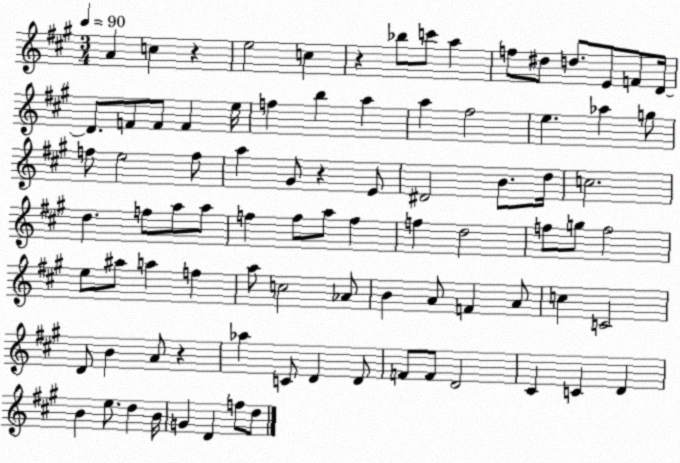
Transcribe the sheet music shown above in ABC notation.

X:1
T:
M:3/4
L:1/8
Q:1/4=90
K:A
A2 =c2 z2 | e4 =c2 | z2 _b =c' a2 | =f ^d =d3/2 E =F =D/2- |
D3/2 =F =F =F2 e/2 | =f2 b2 a2 | a2 f4 | e3 _a2 =g |
=f e4 =f | a2 G z2 E | ^D4 B3/2 =d/2 | =c6 |
d3 =f a a | =f2 =f a =f2 | =f2 d4 | =f =g =f4 |
e ^a =a2 =f2 | a =c4 _A | B2 A =F2 A | =c2 =C4 |
D B2 A z2 | _a2 =C D2 D | =F =F D4 | C2 =C2 D2 |
B2 e3/2 d2 B/2 | =G2 D2 =f d |]